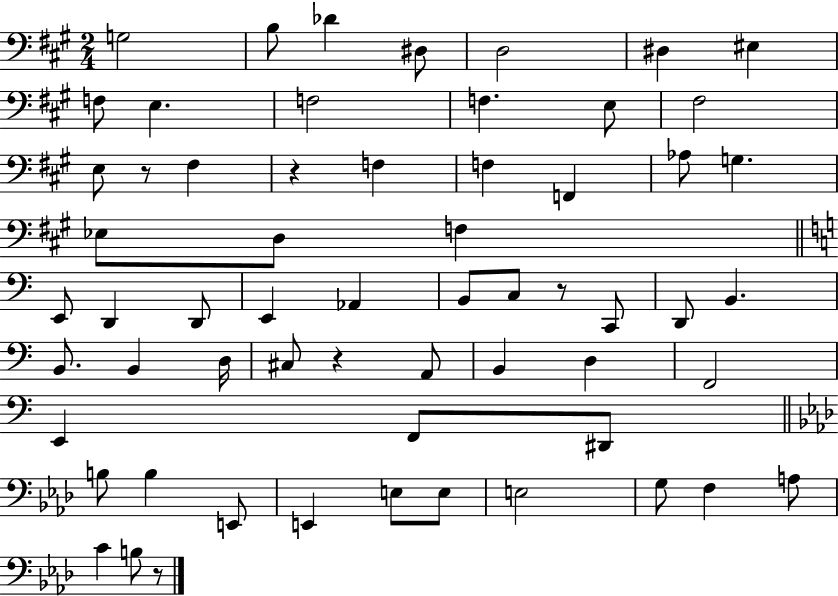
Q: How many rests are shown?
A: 5